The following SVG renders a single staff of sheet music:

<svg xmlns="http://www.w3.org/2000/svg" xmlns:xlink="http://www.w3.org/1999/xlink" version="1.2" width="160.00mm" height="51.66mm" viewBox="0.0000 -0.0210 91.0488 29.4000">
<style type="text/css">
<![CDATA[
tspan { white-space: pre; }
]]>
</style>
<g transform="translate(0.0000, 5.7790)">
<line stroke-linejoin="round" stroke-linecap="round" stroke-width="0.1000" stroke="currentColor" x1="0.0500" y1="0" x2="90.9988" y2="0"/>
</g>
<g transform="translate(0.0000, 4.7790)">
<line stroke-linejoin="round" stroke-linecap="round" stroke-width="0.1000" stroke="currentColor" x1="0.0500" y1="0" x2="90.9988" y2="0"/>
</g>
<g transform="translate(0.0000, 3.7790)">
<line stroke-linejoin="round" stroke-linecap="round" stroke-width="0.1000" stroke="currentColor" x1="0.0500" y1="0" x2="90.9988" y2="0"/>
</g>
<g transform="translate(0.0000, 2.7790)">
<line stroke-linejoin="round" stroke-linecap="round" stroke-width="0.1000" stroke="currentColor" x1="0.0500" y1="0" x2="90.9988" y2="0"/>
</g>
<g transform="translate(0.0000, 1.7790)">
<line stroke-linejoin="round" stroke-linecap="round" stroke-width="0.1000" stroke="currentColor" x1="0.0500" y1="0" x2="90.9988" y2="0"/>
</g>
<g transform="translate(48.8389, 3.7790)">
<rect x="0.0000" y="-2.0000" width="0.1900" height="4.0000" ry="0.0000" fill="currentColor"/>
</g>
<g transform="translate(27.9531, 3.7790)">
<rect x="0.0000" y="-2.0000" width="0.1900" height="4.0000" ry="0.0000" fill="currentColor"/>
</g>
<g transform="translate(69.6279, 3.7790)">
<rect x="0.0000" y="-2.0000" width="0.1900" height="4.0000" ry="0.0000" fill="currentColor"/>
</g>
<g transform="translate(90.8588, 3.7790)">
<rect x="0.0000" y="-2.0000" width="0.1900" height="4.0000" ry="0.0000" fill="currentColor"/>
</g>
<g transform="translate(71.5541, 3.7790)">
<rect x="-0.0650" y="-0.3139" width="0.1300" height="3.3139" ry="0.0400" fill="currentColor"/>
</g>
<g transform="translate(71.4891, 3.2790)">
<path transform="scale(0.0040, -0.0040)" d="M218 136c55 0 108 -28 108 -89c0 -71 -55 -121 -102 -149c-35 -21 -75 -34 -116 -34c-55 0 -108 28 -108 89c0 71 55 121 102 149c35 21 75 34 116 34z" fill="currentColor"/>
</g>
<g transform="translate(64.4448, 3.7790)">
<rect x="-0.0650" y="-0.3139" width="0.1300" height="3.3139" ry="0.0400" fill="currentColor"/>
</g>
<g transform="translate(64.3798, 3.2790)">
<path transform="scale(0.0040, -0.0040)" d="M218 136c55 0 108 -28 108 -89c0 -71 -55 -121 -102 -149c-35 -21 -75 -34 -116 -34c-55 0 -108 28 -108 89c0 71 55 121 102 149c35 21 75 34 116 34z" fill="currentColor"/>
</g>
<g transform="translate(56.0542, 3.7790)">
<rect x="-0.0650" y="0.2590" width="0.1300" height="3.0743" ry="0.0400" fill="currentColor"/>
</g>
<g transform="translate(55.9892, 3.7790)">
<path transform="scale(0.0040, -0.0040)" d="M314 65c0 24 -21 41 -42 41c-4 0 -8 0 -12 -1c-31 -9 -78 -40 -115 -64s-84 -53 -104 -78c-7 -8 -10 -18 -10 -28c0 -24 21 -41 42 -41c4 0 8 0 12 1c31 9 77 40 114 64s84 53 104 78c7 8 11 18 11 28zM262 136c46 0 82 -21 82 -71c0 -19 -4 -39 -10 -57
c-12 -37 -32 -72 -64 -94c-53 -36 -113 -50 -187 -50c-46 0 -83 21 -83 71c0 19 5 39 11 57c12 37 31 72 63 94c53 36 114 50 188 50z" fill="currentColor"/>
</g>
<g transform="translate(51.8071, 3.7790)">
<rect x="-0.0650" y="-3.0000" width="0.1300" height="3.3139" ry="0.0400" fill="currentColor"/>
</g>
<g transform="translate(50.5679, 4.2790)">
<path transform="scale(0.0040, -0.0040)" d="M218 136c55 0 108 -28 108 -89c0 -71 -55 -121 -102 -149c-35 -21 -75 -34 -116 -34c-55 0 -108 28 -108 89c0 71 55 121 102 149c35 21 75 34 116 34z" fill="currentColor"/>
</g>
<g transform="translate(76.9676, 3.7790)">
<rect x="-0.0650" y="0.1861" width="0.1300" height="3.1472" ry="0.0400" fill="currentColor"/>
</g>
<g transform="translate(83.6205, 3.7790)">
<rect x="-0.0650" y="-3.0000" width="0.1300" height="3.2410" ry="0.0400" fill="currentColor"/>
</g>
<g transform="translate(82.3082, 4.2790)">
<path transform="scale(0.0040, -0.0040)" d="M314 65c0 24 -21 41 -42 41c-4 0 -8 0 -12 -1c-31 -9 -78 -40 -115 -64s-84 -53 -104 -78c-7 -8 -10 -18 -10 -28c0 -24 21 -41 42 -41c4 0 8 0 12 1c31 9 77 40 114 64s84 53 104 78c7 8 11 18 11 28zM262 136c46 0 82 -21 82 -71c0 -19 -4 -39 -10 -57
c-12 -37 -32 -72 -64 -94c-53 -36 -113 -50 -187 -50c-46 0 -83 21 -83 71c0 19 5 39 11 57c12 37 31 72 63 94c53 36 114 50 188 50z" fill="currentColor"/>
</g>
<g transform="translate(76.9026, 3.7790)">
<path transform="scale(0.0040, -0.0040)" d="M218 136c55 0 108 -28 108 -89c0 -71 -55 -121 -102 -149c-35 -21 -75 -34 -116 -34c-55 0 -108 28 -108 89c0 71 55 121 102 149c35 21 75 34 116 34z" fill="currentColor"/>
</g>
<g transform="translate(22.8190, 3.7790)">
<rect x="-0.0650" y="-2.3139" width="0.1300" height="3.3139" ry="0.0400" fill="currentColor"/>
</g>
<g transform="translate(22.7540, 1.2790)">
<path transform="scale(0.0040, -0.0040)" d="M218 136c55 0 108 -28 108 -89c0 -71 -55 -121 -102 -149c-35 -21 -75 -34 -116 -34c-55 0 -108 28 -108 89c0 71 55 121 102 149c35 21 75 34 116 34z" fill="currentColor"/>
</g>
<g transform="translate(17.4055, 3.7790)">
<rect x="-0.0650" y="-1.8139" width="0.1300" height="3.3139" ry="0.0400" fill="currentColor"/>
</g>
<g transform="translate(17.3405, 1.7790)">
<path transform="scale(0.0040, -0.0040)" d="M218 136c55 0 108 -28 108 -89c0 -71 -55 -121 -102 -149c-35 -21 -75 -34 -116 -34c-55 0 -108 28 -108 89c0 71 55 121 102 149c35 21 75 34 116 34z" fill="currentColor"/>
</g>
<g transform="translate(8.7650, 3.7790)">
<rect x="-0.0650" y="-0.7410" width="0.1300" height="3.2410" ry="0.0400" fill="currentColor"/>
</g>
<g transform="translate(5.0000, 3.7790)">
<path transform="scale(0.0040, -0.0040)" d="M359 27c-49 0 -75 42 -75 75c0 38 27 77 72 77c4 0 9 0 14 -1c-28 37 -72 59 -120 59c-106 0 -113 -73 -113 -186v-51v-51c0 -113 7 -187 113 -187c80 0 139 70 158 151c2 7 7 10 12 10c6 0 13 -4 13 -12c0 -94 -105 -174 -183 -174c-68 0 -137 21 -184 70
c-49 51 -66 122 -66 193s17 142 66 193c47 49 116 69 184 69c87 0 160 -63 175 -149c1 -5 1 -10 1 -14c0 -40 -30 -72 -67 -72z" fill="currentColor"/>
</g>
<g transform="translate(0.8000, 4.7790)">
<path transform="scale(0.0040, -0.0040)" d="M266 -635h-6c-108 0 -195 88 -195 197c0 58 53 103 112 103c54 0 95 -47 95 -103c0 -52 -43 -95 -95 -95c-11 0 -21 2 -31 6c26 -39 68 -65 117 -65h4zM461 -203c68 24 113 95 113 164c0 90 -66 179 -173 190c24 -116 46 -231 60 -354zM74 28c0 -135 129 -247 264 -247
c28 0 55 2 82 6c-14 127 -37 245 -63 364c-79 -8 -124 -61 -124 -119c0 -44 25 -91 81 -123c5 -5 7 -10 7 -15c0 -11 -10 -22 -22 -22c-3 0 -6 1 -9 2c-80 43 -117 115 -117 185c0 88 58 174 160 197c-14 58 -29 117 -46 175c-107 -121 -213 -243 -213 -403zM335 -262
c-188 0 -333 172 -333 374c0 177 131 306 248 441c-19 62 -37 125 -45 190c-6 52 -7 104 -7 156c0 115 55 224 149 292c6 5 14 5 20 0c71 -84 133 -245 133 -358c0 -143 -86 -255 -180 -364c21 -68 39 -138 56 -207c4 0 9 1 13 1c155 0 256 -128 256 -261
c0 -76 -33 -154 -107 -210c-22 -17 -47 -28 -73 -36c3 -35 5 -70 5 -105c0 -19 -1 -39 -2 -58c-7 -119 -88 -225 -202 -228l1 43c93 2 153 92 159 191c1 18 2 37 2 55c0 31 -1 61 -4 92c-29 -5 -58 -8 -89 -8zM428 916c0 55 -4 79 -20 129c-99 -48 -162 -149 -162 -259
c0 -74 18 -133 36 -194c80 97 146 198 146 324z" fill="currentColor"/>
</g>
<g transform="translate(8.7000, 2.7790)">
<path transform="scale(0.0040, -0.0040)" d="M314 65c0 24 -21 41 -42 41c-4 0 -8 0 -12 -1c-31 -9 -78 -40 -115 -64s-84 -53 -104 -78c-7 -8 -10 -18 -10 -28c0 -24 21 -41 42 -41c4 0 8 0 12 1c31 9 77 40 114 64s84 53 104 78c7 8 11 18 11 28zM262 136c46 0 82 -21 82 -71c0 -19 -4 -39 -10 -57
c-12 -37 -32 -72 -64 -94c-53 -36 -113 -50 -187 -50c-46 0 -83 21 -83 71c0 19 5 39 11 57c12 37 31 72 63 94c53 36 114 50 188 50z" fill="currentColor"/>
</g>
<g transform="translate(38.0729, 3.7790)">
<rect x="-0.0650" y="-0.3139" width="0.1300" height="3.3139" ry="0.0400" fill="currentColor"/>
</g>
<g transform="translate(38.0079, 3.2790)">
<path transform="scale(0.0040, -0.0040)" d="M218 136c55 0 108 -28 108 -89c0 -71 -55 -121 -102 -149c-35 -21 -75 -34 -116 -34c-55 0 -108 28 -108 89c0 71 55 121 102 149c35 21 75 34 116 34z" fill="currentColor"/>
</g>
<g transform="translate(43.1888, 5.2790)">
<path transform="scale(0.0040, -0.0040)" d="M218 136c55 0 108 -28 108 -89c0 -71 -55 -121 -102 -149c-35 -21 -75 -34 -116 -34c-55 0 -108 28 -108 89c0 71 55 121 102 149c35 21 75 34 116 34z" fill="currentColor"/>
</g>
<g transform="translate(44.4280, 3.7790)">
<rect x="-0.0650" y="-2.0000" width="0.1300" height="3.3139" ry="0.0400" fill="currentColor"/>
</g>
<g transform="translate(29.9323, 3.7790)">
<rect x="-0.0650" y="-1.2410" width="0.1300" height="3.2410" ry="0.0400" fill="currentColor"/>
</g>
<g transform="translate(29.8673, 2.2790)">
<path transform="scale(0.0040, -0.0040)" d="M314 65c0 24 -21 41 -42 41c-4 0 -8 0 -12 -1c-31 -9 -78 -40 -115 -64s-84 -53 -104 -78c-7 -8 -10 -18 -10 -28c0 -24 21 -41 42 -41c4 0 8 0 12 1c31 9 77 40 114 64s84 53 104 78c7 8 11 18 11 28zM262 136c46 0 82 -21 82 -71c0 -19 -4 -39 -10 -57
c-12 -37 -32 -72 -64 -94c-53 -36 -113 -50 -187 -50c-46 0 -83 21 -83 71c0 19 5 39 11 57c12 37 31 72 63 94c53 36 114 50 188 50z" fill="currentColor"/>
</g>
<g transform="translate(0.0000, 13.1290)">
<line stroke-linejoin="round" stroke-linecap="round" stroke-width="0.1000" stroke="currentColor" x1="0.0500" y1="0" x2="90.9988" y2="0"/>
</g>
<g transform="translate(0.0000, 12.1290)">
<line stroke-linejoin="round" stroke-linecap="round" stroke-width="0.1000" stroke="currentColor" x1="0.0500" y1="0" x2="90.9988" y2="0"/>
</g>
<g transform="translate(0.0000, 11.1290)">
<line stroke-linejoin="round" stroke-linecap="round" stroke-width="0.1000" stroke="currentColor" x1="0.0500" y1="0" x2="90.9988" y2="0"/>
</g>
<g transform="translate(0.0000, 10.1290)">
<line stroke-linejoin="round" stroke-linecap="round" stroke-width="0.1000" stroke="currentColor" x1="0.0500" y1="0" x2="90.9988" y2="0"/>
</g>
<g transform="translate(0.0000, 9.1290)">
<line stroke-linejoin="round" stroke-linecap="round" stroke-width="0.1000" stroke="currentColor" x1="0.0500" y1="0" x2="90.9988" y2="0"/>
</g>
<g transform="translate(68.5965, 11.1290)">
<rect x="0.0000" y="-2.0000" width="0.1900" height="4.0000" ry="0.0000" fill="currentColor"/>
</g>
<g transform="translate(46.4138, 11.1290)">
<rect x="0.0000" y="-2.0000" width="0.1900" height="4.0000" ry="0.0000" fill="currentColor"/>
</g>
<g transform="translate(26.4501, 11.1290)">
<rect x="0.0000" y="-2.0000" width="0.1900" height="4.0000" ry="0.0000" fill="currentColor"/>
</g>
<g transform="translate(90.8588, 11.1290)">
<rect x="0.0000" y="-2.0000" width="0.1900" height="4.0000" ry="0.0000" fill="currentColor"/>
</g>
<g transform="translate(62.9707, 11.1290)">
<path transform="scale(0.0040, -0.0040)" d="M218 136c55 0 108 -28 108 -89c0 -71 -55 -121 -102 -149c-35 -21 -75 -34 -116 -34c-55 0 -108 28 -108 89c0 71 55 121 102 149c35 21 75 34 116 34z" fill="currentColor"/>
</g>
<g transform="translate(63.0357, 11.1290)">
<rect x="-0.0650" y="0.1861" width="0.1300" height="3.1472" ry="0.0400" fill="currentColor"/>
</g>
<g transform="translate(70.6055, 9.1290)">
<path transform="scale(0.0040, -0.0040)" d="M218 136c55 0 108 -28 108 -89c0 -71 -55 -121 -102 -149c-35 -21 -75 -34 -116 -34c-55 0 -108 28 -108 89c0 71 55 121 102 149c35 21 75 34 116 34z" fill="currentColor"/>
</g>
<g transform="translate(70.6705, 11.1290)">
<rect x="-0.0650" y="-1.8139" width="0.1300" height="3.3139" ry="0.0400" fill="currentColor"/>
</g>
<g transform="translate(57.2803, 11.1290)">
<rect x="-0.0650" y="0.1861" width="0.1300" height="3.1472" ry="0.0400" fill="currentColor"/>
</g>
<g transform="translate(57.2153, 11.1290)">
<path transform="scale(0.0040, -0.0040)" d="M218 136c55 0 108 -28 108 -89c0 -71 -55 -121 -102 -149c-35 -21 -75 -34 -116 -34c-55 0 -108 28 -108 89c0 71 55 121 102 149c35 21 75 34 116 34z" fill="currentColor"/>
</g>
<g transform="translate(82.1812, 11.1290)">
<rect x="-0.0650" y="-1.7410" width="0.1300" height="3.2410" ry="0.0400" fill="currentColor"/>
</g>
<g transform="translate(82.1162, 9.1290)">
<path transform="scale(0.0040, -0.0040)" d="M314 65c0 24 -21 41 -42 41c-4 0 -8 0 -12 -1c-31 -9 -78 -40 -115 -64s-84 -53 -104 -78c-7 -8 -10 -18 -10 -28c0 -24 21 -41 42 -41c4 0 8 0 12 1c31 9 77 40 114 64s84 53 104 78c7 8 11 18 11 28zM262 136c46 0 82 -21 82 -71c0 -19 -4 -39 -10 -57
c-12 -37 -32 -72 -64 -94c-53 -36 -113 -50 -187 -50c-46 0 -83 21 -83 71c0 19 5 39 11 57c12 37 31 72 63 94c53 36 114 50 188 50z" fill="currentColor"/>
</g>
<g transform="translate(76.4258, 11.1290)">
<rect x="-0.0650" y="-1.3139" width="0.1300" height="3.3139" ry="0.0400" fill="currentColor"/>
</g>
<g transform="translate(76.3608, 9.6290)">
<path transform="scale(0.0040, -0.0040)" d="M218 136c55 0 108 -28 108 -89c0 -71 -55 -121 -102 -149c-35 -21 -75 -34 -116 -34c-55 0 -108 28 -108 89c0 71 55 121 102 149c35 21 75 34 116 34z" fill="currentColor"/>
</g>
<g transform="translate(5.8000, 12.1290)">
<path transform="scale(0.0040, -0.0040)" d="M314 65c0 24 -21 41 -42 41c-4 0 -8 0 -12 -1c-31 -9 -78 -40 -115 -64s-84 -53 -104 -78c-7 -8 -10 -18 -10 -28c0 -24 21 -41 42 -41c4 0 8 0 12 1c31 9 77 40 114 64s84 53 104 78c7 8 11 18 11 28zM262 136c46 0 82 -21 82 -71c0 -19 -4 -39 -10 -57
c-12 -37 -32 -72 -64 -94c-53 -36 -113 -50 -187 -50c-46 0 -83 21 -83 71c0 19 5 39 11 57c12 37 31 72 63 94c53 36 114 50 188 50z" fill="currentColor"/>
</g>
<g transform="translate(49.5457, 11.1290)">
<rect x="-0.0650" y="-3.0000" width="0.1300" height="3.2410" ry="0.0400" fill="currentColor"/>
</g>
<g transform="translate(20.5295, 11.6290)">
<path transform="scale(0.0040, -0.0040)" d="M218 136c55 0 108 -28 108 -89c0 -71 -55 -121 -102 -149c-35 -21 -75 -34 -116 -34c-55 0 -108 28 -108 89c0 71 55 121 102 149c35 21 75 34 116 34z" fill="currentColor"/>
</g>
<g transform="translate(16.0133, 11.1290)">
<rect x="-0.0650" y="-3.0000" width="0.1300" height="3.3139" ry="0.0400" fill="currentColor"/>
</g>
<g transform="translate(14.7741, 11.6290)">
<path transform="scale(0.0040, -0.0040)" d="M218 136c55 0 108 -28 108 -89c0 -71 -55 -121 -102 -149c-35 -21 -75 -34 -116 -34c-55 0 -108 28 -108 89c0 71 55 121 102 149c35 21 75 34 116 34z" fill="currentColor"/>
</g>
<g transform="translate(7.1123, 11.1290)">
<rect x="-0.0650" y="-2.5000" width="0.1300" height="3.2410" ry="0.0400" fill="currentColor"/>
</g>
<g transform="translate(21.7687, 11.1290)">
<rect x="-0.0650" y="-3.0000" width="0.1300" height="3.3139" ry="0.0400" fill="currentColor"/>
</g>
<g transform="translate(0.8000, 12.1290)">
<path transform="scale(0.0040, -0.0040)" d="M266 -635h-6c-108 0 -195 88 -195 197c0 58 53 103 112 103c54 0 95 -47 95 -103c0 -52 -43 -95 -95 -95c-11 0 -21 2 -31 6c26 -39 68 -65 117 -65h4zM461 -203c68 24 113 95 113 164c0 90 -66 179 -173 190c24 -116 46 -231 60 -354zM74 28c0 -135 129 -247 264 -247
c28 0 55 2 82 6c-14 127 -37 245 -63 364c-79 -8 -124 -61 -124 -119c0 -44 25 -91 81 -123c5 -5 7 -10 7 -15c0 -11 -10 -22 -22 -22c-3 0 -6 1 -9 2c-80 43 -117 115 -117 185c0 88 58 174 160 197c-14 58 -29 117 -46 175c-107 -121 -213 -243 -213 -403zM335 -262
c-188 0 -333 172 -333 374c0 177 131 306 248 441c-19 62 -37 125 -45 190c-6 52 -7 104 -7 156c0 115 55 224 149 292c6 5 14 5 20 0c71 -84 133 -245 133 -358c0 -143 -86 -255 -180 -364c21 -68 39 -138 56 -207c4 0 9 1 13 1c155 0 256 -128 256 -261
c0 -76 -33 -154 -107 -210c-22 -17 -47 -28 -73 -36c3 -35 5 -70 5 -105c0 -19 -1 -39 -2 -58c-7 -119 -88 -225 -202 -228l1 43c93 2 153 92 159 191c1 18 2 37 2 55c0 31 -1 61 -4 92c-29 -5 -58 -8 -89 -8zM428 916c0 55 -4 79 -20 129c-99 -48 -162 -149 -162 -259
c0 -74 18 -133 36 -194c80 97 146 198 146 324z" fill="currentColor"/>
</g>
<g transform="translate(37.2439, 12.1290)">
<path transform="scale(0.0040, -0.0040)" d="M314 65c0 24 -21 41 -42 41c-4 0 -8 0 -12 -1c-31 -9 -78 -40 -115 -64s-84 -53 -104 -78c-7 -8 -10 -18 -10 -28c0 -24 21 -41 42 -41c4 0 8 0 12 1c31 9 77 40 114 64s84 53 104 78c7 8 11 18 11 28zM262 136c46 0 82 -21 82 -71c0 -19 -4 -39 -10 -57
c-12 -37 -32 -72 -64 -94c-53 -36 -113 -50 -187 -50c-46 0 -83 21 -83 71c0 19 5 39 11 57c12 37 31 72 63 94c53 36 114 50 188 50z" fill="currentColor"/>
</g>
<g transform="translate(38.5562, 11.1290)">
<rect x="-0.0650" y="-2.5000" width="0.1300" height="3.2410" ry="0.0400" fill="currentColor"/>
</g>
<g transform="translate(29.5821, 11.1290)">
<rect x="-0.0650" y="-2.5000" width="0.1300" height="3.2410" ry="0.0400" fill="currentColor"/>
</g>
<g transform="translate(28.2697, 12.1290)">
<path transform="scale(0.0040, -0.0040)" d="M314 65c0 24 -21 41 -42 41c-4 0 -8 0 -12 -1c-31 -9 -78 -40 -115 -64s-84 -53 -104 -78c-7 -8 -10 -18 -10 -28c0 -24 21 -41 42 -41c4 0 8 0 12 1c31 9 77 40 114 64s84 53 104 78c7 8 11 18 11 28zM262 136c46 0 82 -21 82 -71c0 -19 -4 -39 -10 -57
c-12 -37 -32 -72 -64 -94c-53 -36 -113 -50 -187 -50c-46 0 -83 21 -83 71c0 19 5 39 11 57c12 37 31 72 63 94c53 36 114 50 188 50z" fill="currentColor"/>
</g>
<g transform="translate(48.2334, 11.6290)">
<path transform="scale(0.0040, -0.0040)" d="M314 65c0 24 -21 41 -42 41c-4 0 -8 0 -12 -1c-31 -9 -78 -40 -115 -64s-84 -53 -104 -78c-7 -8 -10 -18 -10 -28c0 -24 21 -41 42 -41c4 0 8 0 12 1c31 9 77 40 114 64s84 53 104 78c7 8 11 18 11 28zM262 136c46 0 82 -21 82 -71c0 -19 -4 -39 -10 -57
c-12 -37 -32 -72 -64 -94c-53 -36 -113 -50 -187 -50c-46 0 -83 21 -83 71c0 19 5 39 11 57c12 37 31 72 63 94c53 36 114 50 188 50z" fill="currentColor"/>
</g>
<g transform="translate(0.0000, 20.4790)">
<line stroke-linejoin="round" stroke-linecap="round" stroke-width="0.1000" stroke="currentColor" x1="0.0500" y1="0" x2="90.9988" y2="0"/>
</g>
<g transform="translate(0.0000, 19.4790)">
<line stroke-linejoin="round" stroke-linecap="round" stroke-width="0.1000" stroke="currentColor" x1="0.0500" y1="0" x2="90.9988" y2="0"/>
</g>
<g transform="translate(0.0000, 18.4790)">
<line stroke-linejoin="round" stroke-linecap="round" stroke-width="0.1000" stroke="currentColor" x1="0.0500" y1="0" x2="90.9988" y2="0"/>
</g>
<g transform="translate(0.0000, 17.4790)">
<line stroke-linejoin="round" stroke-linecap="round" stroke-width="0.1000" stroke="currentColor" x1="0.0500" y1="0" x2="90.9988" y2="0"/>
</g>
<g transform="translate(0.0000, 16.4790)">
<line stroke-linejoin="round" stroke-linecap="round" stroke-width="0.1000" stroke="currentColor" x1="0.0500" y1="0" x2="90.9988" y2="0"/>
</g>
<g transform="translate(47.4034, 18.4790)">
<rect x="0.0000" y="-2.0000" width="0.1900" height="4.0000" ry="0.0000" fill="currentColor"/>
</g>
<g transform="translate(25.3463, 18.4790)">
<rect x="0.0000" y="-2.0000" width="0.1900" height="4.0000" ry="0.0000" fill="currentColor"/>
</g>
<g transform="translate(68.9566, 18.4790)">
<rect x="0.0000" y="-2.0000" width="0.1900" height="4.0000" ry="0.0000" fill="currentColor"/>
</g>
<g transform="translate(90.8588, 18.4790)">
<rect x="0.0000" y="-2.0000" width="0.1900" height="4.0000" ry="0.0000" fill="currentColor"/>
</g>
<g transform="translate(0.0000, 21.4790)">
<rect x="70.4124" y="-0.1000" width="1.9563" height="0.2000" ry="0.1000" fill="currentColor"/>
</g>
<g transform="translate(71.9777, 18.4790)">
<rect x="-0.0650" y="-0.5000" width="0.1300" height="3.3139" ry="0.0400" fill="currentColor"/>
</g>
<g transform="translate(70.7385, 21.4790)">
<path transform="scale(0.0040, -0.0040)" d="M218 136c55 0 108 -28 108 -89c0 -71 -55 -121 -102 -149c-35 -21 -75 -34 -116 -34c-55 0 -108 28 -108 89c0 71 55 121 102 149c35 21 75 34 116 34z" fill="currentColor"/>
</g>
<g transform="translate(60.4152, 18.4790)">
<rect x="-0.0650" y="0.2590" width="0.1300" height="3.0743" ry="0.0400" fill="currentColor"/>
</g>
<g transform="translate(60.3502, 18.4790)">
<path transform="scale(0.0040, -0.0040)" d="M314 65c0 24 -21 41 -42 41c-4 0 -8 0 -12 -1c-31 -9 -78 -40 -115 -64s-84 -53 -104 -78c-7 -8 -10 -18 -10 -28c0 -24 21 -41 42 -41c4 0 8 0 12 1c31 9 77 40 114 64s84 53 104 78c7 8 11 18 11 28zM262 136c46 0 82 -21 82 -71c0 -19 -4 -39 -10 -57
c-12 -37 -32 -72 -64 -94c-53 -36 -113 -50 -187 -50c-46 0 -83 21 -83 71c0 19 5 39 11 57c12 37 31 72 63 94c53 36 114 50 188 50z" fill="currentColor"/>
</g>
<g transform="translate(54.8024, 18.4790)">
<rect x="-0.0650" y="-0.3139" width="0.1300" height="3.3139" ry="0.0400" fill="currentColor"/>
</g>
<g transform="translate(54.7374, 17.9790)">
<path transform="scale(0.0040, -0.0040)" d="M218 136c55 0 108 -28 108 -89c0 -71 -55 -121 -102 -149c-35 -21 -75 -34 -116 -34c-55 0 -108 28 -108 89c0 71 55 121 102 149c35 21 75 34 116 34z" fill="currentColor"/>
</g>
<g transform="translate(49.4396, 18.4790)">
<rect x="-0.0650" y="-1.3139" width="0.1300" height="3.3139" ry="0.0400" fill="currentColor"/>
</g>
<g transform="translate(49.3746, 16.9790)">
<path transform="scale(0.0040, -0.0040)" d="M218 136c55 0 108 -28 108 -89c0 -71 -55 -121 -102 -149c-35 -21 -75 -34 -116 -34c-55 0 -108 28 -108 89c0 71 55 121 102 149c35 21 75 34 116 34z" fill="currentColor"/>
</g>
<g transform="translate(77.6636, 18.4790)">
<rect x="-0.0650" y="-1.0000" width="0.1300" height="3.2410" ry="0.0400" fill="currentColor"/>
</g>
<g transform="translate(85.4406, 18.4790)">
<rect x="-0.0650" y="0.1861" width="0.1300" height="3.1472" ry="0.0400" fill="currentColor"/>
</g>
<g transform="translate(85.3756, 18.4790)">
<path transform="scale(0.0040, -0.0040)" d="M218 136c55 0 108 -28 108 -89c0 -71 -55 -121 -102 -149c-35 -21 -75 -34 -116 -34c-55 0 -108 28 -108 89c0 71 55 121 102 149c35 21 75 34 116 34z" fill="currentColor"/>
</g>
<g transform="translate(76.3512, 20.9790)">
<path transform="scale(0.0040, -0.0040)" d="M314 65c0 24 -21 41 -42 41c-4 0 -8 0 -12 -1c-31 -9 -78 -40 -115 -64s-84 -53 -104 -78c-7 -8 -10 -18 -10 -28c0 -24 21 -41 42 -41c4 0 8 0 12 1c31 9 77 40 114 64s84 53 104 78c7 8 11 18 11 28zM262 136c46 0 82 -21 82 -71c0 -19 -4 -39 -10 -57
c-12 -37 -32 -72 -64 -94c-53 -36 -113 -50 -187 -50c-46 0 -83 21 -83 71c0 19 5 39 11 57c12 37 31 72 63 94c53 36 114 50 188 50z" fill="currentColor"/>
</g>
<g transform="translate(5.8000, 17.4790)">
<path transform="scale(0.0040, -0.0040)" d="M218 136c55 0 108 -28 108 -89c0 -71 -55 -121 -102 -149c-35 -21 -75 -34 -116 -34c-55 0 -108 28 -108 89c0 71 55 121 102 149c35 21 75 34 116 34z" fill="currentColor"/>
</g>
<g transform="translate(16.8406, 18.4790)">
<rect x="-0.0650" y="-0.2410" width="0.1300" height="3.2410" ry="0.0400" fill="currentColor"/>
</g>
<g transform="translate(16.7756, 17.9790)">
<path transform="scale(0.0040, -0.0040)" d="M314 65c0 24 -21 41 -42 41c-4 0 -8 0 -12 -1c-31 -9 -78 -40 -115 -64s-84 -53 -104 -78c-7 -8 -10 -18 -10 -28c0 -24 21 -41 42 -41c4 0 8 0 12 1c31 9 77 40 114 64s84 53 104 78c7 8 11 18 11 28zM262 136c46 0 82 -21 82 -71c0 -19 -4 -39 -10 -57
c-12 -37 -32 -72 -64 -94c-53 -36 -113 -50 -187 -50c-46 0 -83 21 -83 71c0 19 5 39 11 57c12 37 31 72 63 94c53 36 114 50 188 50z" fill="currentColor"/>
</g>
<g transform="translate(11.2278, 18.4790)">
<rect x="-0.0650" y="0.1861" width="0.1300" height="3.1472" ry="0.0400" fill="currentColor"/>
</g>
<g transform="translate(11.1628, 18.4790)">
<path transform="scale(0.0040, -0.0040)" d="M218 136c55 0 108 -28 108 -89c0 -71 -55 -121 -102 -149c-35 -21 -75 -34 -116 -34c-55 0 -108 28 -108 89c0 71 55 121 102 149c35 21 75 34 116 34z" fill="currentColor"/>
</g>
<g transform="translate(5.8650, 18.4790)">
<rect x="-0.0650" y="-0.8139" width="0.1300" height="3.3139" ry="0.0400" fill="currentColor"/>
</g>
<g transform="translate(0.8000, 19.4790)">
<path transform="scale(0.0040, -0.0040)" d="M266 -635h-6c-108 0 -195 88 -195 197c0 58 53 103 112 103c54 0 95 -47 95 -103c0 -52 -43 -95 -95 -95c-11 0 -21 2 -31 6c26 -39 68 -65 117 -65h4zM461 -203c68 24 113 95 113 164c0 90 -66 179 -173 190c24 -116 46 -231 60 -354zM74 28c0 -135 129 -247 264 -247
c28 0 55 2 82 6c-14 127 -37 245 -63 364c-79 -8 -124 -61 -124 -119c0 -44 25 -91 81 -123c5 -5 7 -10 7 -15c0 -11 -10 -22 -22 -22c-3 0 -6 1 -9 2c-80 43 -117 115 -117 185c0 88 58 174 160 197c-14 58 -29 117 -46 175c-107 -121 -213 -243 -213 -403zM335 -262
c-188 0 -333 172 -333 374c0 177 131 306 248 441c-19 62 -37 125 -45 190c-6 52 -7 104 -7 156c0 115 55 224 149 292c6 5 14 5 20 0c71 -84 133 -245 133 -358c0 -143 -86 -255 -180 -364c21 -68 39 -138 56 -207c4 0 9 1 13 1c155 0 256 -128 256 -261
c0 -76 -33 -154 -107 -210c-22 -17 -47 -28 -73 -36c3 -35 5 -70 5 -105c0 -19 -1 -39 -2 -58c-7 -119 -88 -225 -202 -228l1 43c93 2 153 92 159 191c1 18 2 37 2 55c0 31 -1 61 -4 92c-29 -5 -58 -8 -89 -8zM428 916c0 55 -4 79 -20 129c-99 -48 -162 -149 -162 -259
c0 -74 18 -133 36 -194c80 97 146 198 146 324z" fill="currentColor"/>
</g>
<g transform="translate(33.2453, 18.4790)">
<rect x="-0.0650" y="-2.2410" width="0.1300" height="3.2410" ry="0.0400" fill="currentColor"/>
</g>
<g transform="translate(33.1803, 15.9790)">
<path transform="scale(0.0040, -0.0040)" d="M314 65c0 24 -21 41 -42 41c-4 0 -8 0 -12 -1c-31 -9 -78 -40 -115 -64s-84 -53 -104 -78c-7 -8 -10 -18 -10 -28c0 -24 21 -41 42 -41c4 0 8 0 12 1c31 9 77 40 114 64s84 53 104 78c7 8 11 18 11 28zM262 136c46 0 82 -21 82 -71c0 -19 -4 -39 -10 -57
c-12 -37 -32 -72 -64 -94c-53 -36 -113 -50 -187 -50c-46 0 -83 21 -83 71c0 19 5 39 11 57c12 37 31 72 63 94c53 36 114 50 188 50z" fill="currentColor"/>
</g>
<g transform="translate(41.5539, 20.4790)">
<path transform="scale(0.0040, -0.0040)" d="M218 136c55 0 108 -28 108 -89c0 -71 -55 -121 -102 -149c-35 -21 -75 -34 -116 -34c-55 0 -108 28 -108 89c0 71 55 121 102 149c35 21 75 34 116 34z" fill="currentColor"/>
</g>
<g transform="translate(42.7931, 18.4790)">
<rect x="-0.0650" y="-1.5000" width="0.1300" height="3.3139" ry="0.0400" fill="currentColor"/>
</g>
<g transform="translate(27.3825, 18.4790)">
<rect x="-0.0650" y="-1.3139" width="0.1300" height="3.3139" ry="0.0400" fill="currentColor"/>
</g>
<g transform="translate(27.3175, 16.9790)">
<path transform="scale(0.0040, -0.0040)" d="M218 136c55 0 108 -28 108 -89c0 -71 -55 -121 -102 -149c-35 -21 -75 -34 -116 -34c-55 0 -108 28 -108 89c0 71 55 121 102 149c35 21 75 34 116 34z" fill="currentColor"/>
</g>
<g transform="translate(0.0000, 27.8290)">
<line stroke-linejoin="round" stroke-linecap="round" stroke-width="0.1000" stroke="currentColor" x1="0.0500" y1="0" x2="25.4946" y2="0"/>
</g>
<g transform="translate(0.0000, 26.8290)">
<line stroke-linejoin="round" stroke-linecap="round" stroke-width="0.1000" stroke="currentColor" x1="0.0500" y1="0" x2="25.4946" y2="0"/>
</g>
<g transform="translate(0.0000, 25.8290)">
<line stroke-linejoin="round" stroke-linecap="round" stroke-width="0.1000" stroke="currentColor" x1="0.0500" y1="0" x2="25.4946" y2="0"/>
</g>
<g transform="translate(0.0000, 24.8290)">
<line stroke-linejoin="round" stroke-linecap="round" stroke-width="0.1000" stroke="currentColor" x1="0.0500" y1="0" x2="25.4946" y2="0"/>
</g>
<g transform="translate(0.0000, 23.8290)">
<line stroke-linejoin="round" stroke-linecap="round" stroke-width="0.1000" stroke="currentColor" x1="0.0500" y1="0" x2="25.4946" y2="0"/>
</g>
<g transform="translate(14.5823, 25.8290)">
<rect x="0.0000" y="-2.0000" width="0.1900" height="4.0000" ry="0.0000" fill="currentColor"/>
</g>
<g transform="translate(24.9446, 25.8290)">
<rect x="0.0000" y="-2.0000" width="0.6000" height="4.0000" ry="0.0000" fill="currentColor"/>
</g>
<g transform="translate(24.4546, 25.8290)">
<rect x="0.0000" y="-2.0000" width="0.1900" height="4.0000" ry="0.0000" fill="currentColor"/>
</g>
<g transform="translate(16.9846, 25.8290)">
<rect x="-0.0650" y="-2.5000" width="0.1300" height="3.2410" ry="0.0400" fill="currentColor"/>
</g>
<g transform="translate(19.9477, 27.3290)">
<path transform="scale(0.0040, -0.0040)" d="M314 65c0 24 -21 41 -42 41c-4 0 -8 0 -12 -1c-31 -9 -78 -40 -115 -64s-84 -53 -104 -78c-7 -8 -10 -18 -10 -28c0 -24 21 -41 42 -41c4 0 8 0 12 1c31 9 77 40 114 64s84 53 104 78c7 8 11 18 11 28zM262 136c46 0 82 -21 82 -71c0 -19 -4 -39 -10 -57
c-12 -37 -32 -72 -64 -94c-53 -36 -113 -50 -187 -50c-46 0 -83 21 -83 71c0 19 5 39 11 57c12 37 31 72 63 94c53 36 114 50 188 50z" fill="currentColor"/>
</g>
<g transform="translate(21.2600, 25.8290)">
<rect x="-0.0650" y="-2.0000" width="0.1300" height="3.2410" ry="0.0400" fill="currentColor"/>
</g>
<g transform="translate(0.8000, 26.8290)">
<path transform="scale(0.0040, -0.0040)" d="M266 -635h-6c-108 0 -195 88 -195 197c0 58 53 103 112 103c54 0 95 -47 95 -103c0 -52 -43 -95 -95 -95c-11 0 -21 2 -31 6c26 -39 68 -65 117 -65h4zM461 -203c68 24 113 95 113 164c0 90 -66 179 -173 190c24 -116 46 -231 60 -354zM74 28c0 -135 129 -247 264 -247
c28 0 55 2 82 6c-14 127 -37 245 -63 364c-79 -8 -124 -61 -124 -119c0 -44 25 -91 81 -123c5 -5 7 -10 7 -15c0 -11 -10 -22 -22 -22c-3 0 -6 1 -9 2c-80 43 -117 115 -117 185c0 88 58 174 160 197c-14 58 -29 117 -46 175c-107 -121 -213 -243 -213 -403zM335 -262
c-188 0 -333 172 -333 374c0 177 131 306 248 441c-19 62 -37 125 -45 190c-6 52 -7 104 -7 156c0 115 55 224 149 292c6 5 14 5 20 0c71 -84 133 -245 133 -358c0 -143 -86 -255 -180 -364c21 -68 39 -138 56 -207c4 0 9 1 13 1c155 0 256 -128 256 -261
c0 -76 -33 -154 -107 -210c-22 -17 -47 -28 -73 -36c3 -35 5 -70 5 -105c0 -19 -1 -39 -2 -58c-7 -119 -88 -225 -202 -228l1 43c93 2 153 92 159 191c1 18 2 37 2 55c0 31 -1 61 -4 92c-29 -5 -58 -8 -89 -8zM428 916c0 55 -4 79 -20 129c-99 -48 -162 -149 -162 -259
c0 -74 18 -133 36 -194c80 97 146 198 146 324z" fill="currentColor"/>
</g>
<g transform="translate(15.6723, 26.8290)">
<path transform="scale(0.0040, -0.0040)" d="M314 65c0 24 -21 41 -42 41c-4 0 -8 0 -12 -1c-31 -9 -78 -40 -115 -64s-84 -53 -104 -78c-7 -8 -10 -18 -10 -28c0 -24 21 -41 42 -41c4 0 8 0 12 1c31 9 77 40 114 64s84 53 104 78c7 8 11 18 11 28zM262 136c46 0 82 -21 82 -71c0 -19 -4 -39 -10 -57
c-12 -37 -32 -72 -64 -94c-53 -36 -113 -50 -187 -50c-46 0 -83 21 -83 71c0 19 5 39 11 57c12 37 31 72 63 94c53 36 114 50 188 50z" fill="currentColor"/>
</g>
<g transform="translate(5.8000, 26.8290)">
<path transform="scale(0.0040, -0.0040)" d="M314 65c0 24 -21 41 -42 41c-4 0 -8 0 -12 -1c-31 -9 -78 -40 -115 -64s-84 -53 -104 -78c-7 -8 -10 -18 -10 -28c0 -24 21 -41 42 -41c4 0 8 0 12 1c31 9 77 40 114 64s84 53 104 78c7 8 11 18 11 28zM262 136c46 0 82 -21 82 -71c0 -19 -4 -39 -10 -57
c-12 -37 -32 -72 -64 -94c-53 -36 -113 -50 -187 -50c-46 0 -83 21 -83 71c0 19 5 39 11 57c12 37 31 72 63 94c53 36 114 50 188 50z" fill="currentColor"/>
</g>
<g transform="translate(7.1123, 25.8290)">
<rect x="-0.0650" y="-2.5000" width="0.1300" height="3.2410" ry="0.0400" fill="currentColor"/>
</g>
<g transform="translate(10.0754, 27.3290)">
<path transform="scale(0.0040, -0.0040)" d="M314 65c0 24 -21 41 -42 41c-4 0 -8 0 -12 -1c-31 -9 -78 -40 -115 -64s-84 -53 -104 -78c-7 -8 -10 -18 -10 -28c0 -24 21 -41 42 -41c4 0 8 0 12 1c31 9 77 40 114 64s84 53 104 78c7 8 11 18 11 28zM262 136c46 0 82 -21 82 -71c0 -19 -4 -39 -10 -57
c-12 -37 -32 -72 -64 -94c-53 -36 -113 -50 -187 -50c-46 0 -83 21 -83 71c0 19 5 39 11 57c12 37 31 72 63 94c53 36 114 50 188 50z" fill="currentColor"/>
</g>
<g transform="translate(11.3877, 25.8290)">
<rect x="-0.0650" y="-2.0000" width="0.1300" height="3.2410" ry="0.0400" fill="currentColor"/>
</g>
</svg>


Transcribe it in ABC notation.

X:1
T:
M:C
L:1/8
K:C
d4 f2 g2 | e4 c2 F2 | A2 B4 c2 | c2 B2 A4 |
G4 A2 A2 | G4 G4 | A4 B2 B2 | f2 e2 f4 |
d2 B2 c4 | e2 g4 E2 | e2 c2 B4 | C2 D4 B2 |
G4 F4 | G4 F4 |]